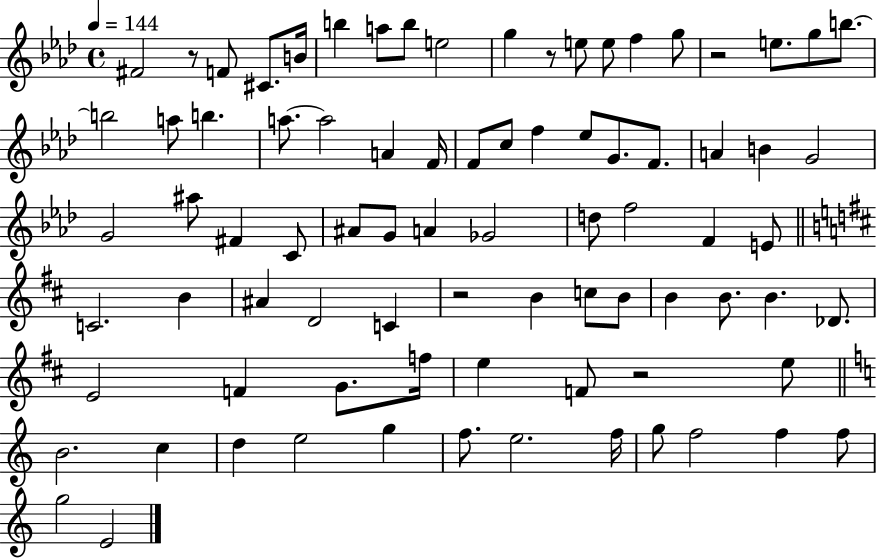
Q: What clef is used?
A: treble